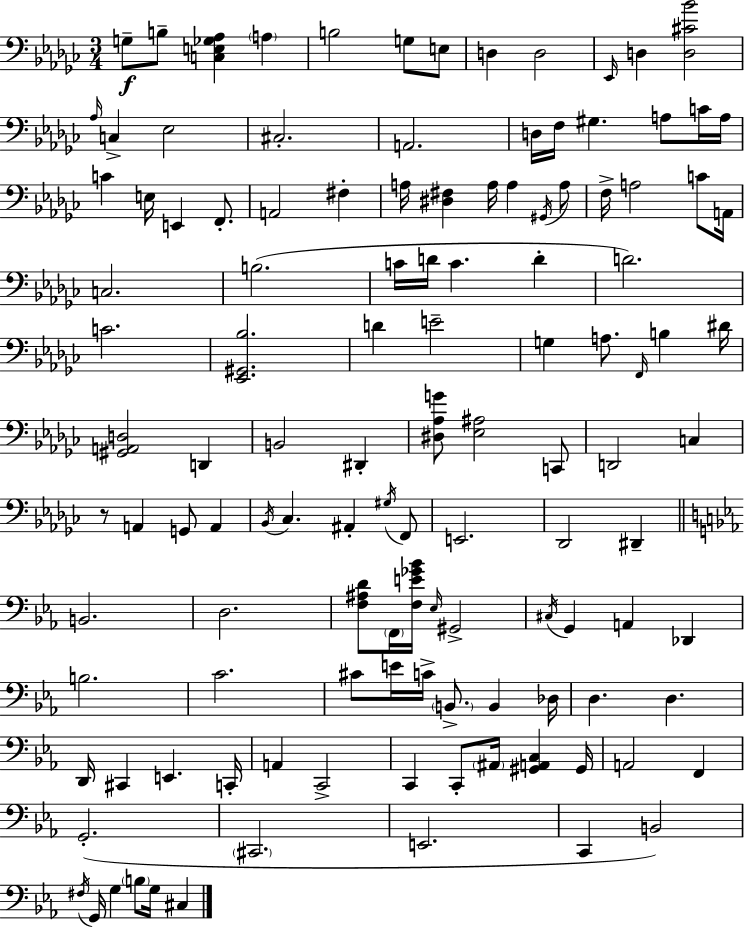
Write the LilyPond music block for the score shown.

{
  \clef bass
  \numericTimeSignature
  \time 3/4
  \key ees \minor
  g8--\f b8-- <c e ges aes>4 \parenthesize a4 | b2 g8 e8 | d4 d2 | \grace { ees,16 } d4 <d cis' bes'>2 | \break \grace { aes16 } c4-> ees2 | cis2.-. | a,2. | d16 f16 gis4. a8 c'16 a16 | \break c'4 e16 e,4 f,8.-. | a,2 fis4-. | a16 <dis fis>4 a16 a4 \acciaccatura { gis,16 } a8 | f16-> a2 c'8 a,16 | \break c2. | b2.( | c'16 d'16 c'4. d'4-. | d'2.) | \break c'2. | <ees, gis, bes>2. | d'4 e'2-- | g4 a8. \grace { f,16 } b4 dis'16 | \break <gis, a, d>2 d,4 | b,2 dis,4-. | <dis aes g'>8 <ees ais>2 c,8 | d,2 c4 | \break r8 a,4 g,8 a,4 | \acciaccatura { bes,16 } ces4. ais,4-. \acciaccatura { gis16 } f,8 | e,2. | des,2 dis,4-- | \break \bar "||" \break \key ees \major b,2. | d2. | <f ais d'>8 \parenthesize f,16 <f e' ges' bes'>16 \grace { ees16 } gis,2-> | \acciaccatura { cis16 } g,4 a,4 des,4 | \break b2. | c'2. | cis'8 e'16 c'16-> \parenthesize b,8.-> b,4 des16 | d4. d4. | \break d,16 cis,4 e,4. c,16-. | a,4 c,2-> | c,4 c,8-. \parenthesize ais,16 <gis, a, c>4 gis,16 | a,2 f,4 | \break g,2.-.( | \parenthesize cis,2. | e,2. | c,4 b,2) | \break \acciaccatura { fis16 } g,16 g4 \parenthesize b8 g16 cis4 | \bar "|."
}